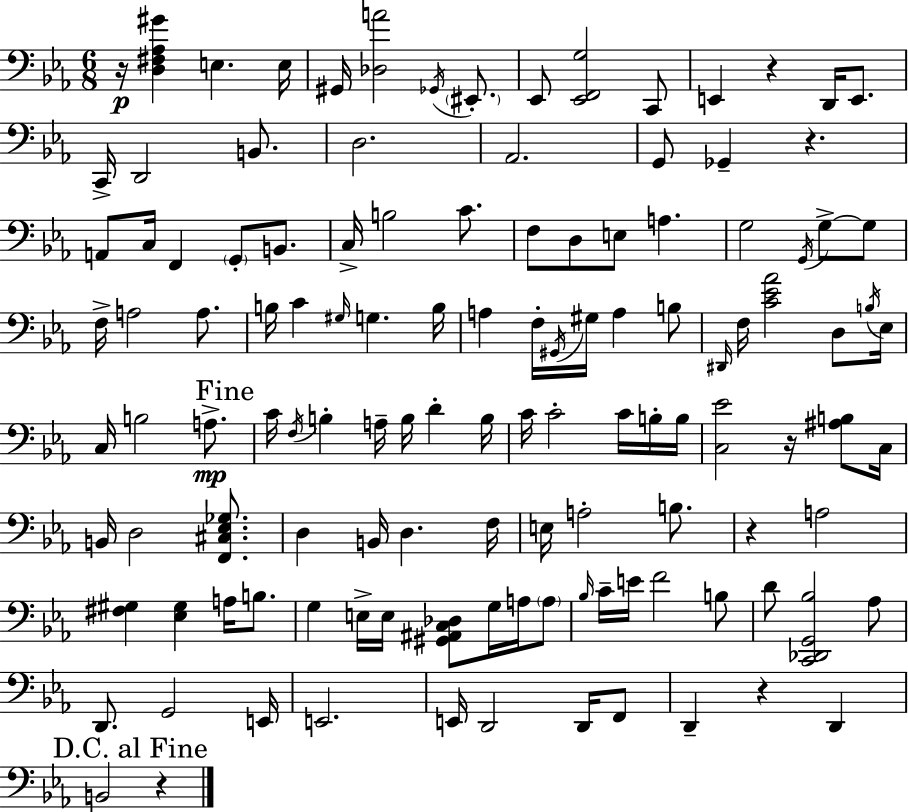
{
  \clef bass
  \numericTimeSignature
  \time 6/8
  \key ees \major
  r16\p <d fis aes gis'>4 e4. e16 | gis,16 <des a'>2 \acciaccatura { ges,16 } \parenthesize eis,8.-. | ees,8 <ees, f, g>2 c,8 | e,4 r4 d,16 e,8. | \break c,16-> d,2 b,8. | d2. | aes,2. | g,8 ges,4-- r4. | \break a,8 c16 f,4 \parenthesize g,8-. b,8. | c16-> b2 c'8. | f8 d8 e8 a4. | g2 \acciaccatura { g,16 } g8->~ g8 | \break f16-> a2 a8. | b16 c'4 \grace { gis16 } g4. b16 | a4 f16-. \acciaccatura { gis,16 } gis16 a4 b8 | \grace { dis,16 } f16 <c' ees' aes'>2 d8 \acciaccatura { b16 } ees16 | \break c16 b2 a8.->\mp | \once \override Score.RehearsalMark.break-visibility = #begin-of-line-invisible \once \override Score.RehearsalMark.self-alignment-X = #RIGHT \mark "Fine" c'16 \acciaccatura { f16 } b4-. a16-- b16 d'4-. b16 | c'16 c'2-. c'16 b16-. b16 | <c ees'>2 r16 <ais b>8 c16 | \break b,16 d2 <f, cis ees ges>8. | d4 b,16 d4. f16 | e16 a2-. b8. | r4 a2 | \break <fis gis>4 <ees gis>4 a16 b8. | g4 e16-> e16 <gis, ais, c des>8 g16 a16 \parenthesize a8 | \grace { bes16 } c'16-- e'16 f'2 b8 | d'8 <c, des, g, bes>2 aes8 | \break d,8. g,2 e,16 | e,2. | e,16 d,2 d,16 f,8 | d,4-- r4 d,4 | \break b,2 r4 | \once \override Score.RehearsalMark.break-visibility = #begin-of-line-invisible \once \override Score.RehearsalMark.self-alignment-X = #RIGHT \mark "D.C. al Fine" \bar "|."
}